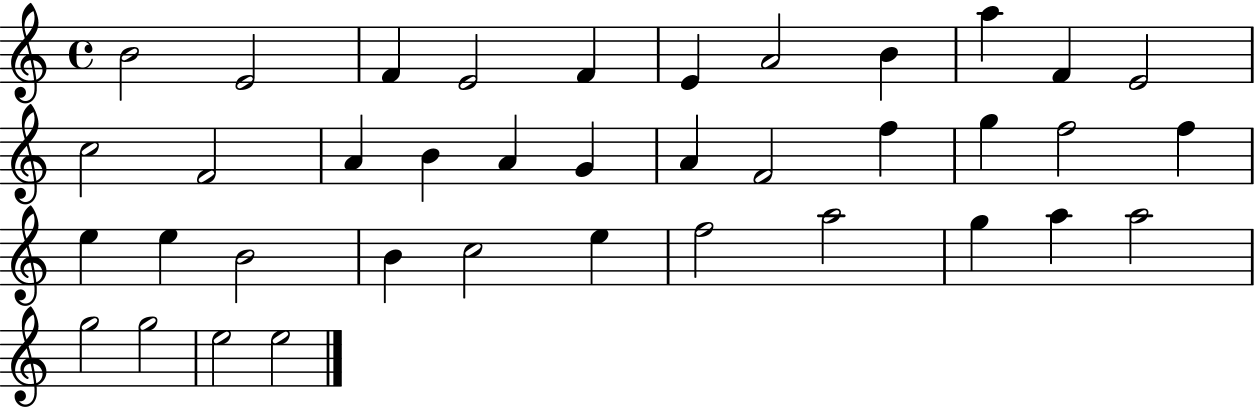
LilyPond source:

{
  \clef treble
  \time 4/4
  \defaultTimeSignature
  \key c \major
  b'2 e'2 | f'4 e'2 f'4 | e'4 a'2 b'4 | a''4 f'4 e'2 | \break c''2 f'2 | a'4 b'4 a'4 g'4 | a'4 f'2 f''4 | g''4 f''2 f''4 | \break e''4 e''4 b'2 | b'4 c''2 e''4 | f''2 a''2 | g''4 a''4 a''2 | \break g''2 g''2 | e''2 e''2 | \bar "|."
}